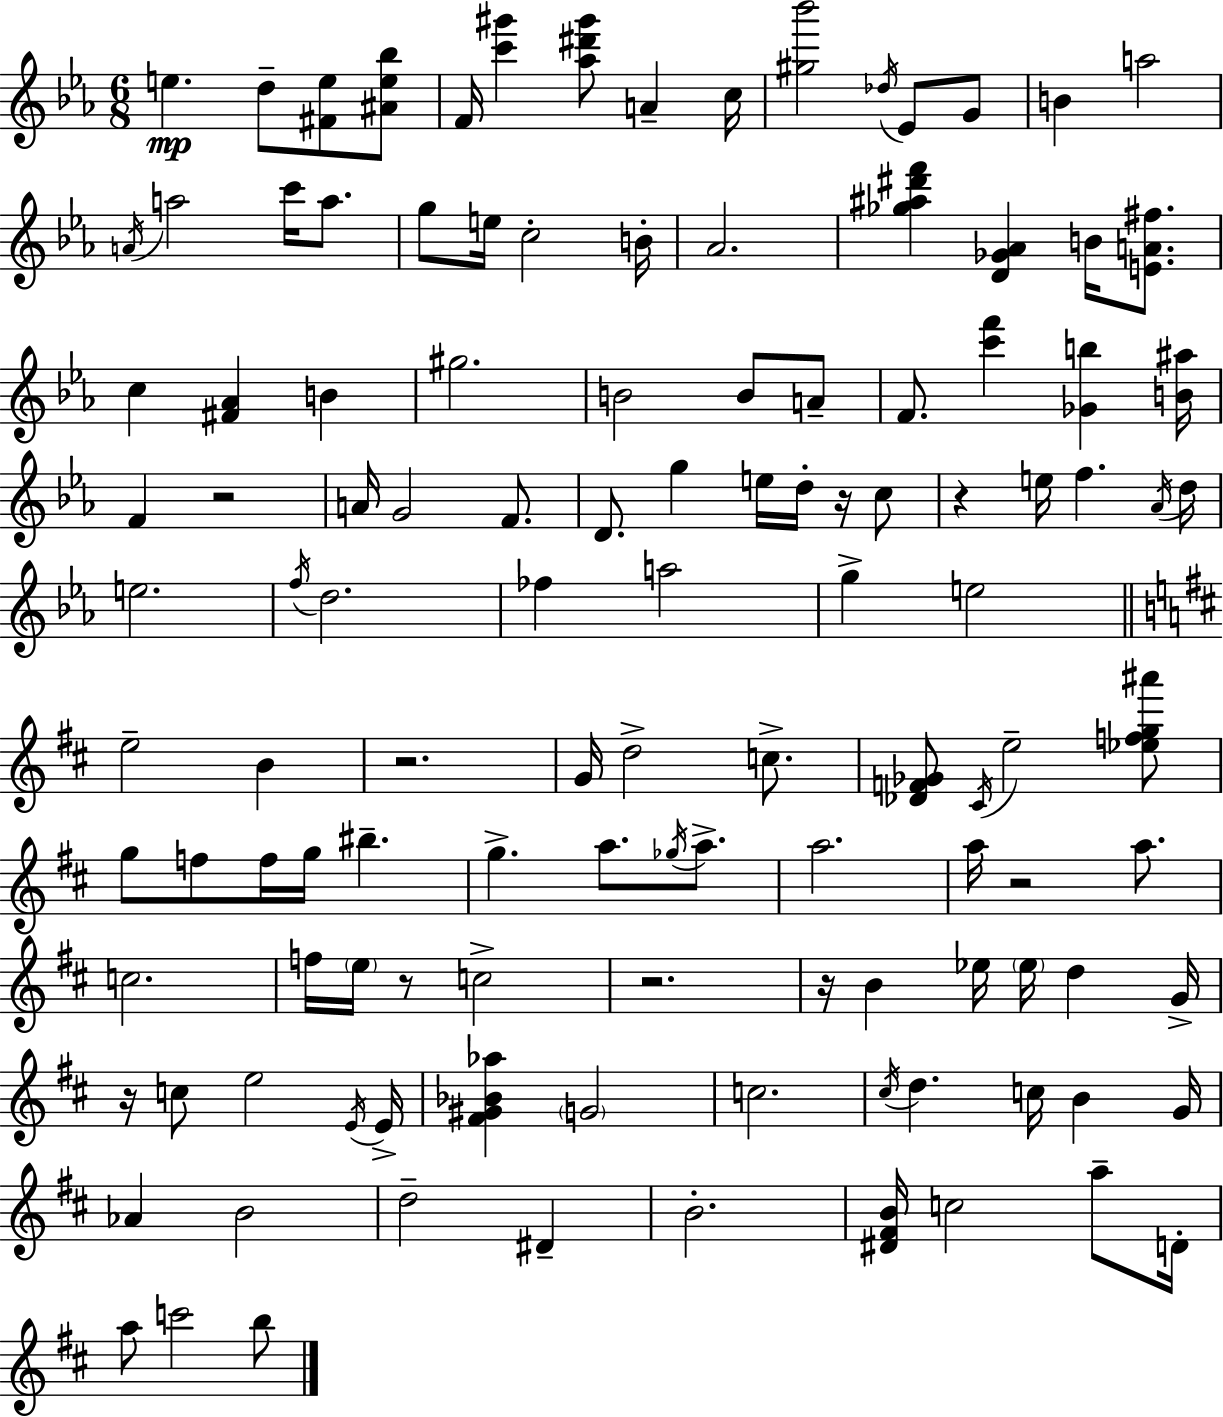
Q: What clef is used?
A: treble